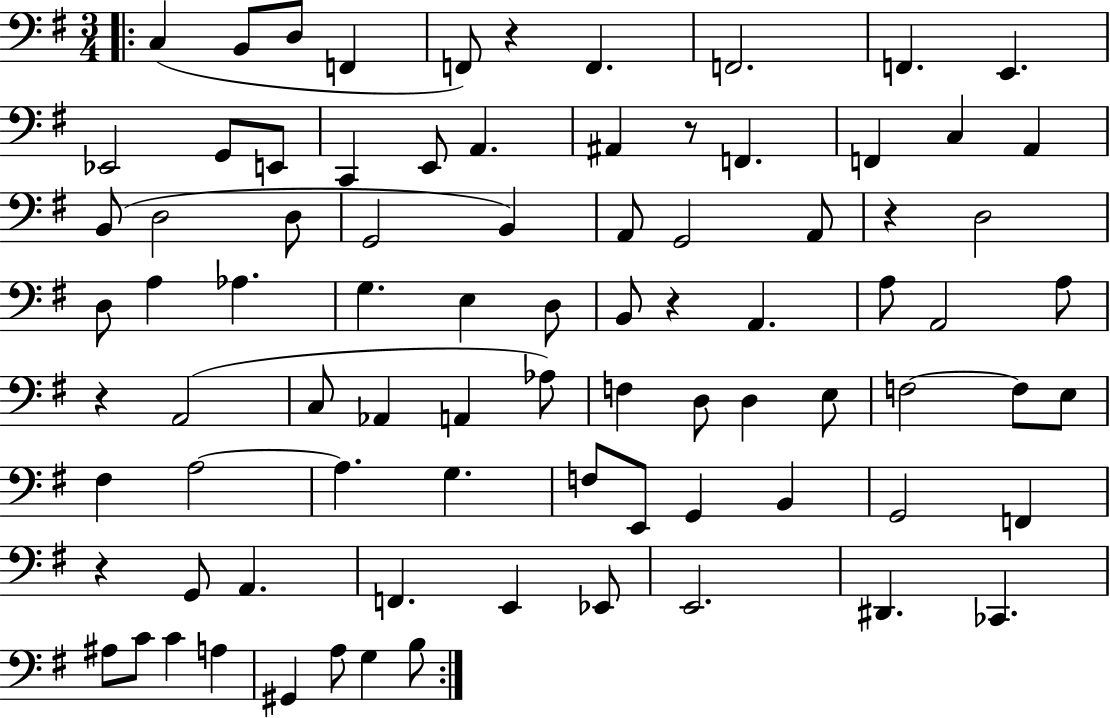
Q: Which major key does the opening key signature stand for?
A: G major